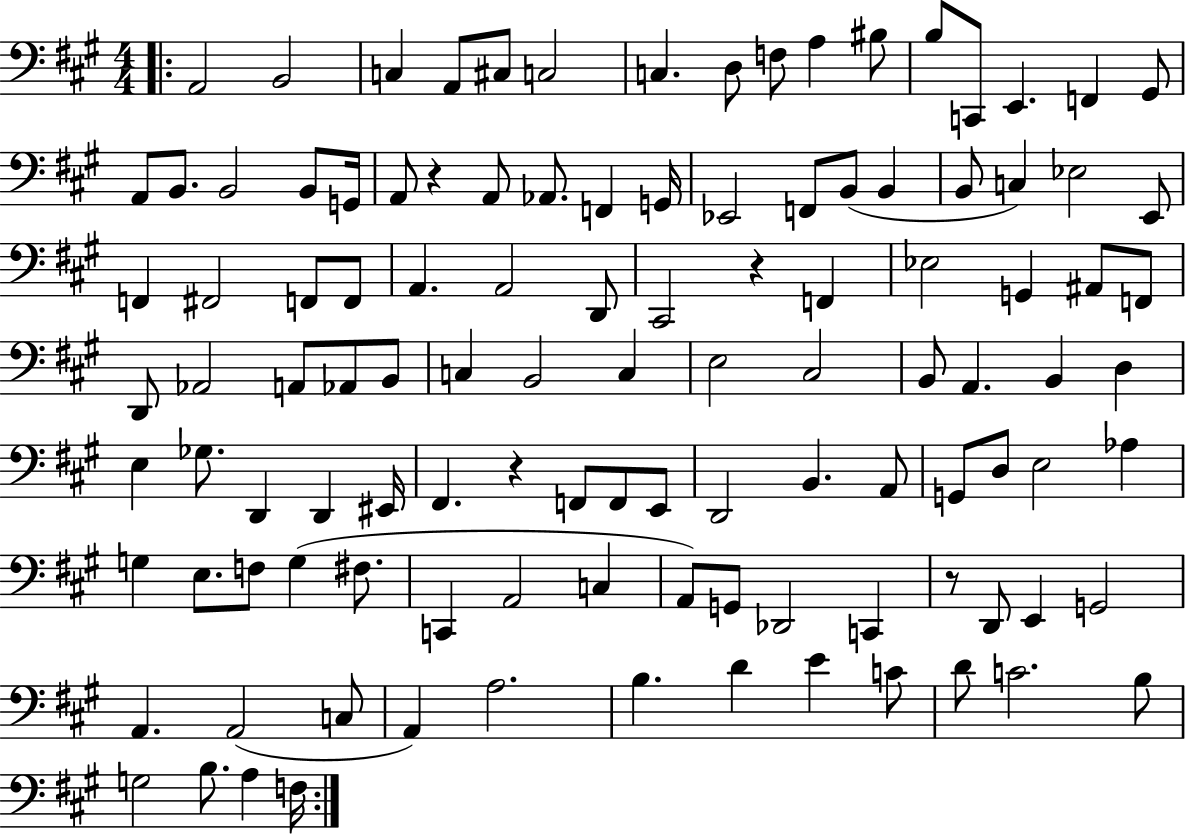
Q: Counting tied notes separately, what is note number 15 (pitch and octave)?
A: F2